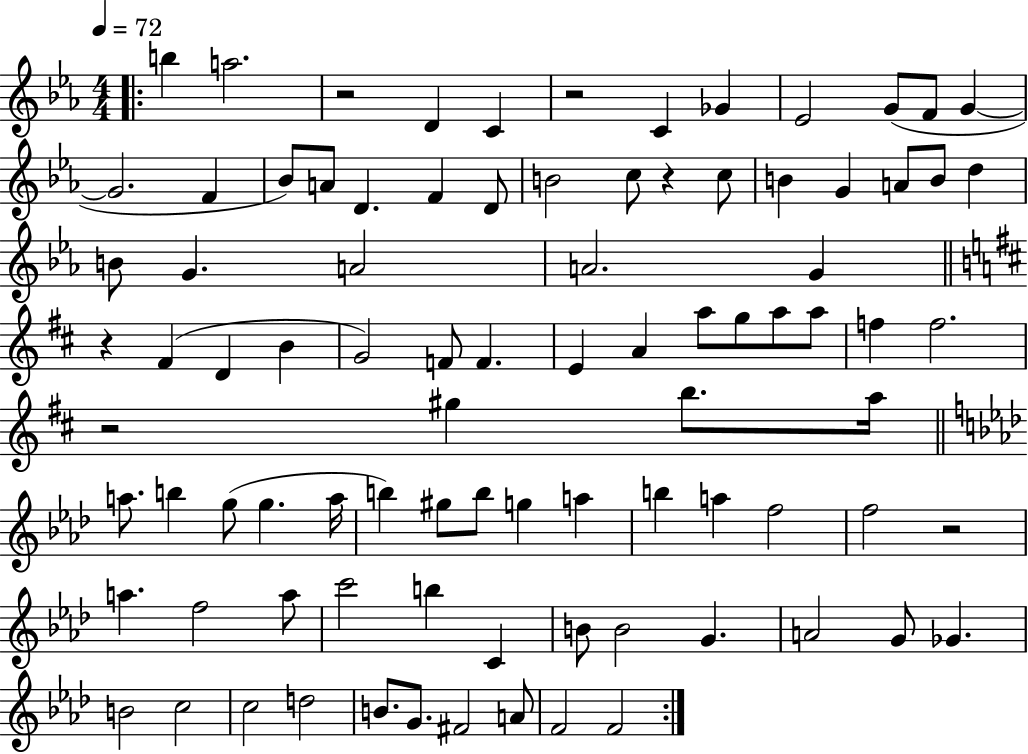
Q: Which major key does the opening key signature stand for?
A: Eb major